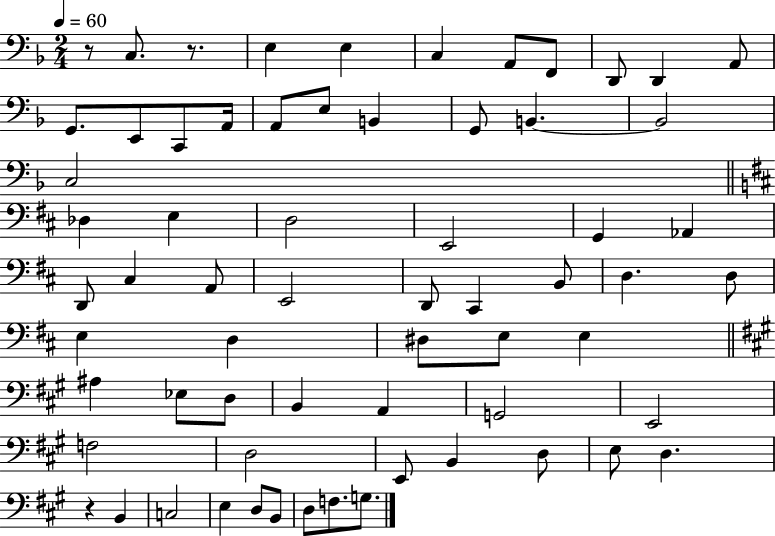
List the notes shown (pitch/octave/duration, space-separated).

R/e C3/e. R/e. E3/q E3/q C3/q A2/e F2/e D2/e D2/q A2/e G2/e. E2/e C2/e A2/s A2/e E3/e B2/q G2/e B2/q. B2/h C3/h Db3/q E3/q D3/h E2/h G2/q Ab2/q D2/e C#3/q A2/e E2/h D2/e C#2/q B2/e D3/q. D3/e E3/q D3/q D#3/e E3/e E3/q A#3/q Eb3/e D3/e B2/q A2/q G2/h E2/h F3/h D3/h E2/e B2/q D3/e E3/e D3/q. R/q B2/q C3/h E3/q D3/e B2/e D3/e F3/e. G3/e.